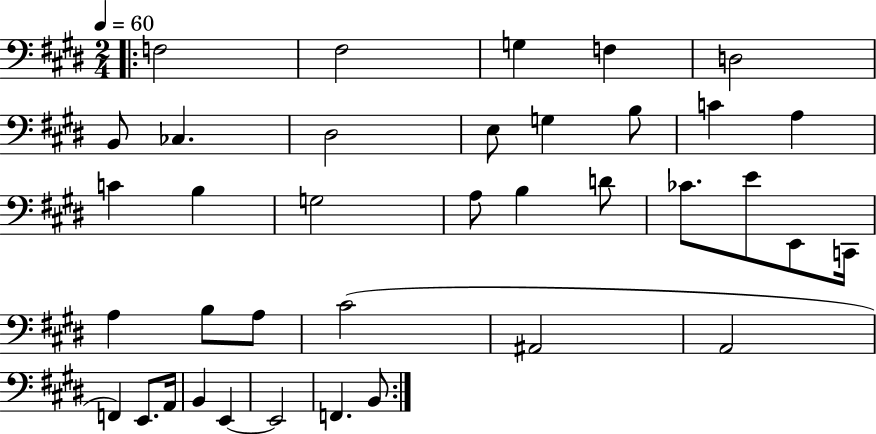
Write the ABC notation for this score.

X:1
T:
M:2/4
L:1/8
Q:1/4=60
K:E clef=bass
|: =F,4 | F,4 | =G,2 =F,2 | =D,4 |
B,, _C,3 | D,4 | E, =G,2 B, | =C2 A,2 |
=C2 B,2 | =G,4 | A, B,2 =D | _C3/2 E E,, =C,,/2 |
A,2 B, A, | (C4 | ^A,,4 | A,,4 |
=F,,2) E,,3/2 A,,/2 | B,,2 E,,2- | E,,4 | =F,,3 B,, :|